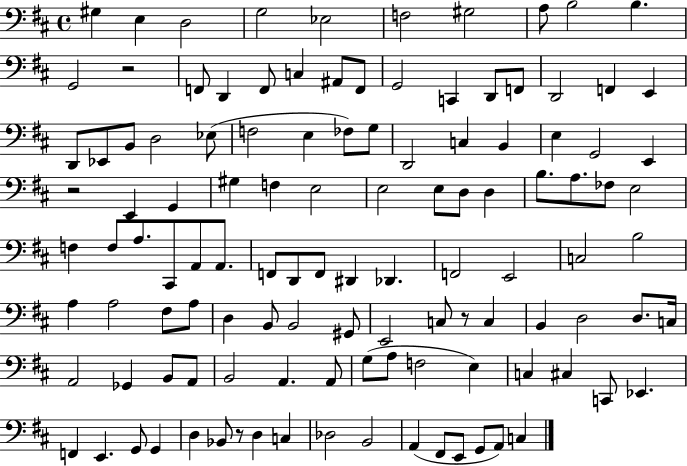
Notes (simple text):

G#3/q E3/q D3/h G3/h Eb3/h F3/h G#3/h A3/e B3/h B3/q. G2/h R/h F2/e D2/q F2/e C3/q A#2/e F2/e G2/h C2/q D2/e F2/e D2/h F2/q E2/q D2/e Eb2/e B2/e D3/h Eb3/e F3/h E3/q Fb3/e G3/e D2/h C3/q B2/q E3/q G2/h E2/q R/h E2/q G2/q G#3/q F3/q E3/h E3/h E3/e D3/e D3/q B3/e. A3/e. Fb3/e E3/h F3/q F3/e A3/e. C#2/e A2/e A2/e. F2/e D2/e F2/e D#2/q Db2/q. F2/h E2/h C3/h B3/h A3/q A3/h F#3/e A3/e D3/q B2/e B2/h G#2/e E2/h C3/e R/e C3/q B2/q D3/h D3/e. C3/s A2/h Gb2/q B2/e A2/e B2/h A2/q. A2/e G3/e A3/e F3/h E3/q C3/q C#3/q C2/e Eb2/q. F2/q E2/q. G2/e G2/q D3/q Bb2/e R/e D3/q C3/q Db3/h B2/h A2/q F#2/e E2/e G2/e A2/e C3/q